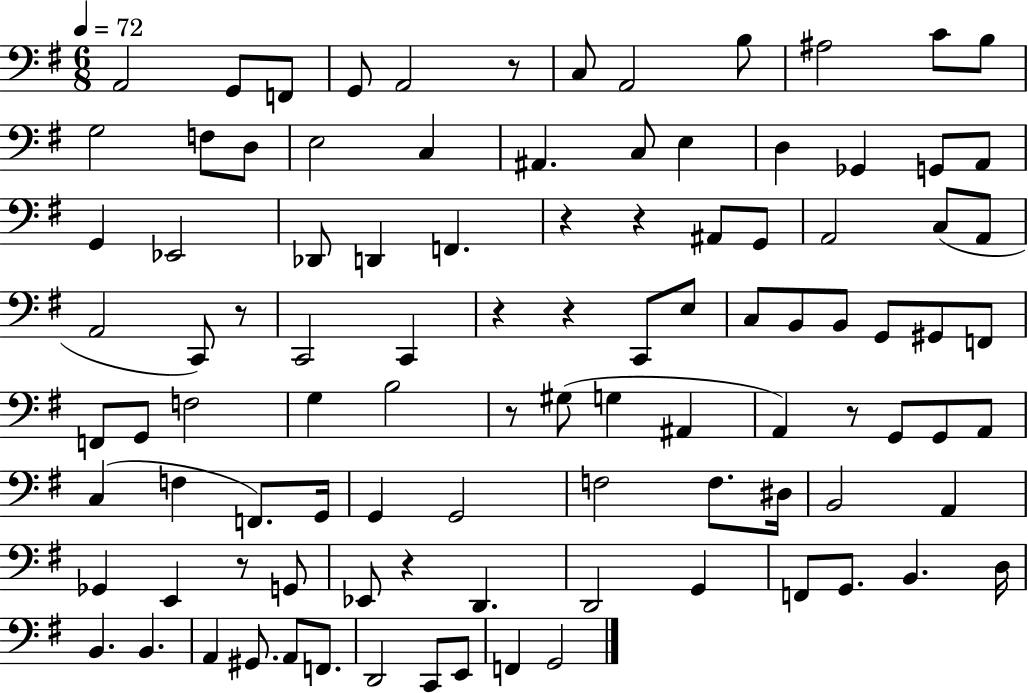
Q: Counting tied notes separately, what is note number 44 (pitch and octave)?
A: G#2